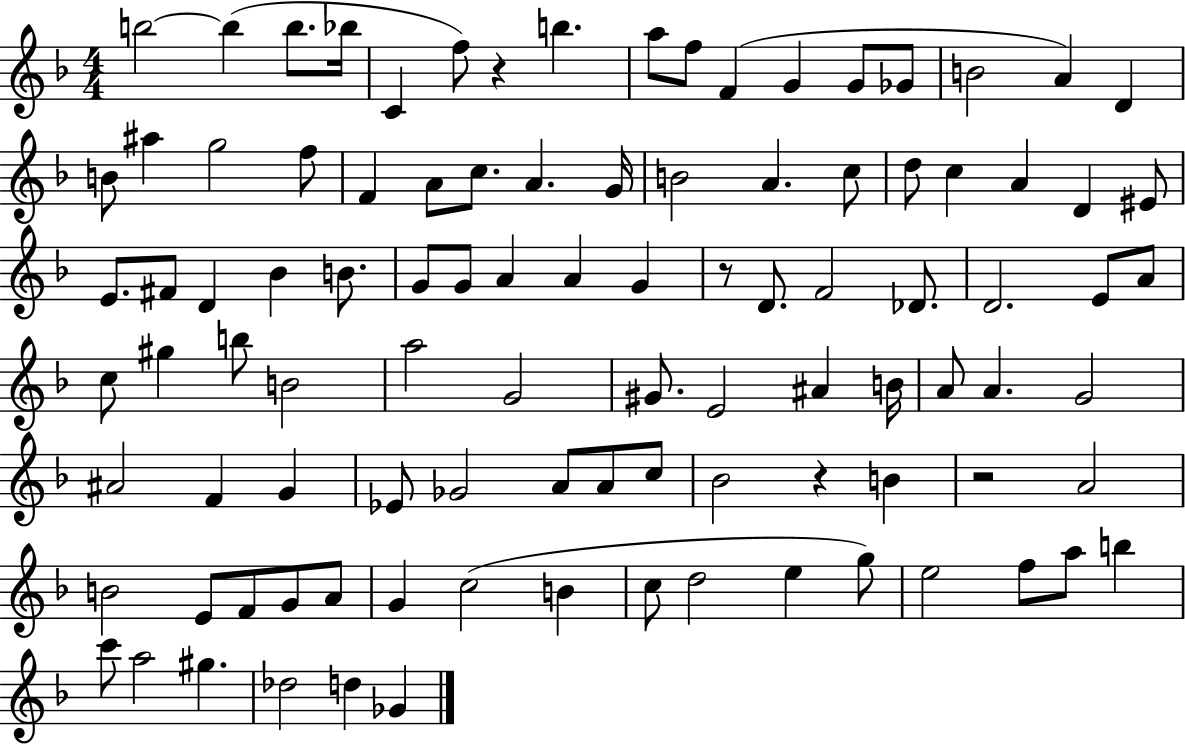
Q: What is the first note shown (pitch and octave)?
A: B5